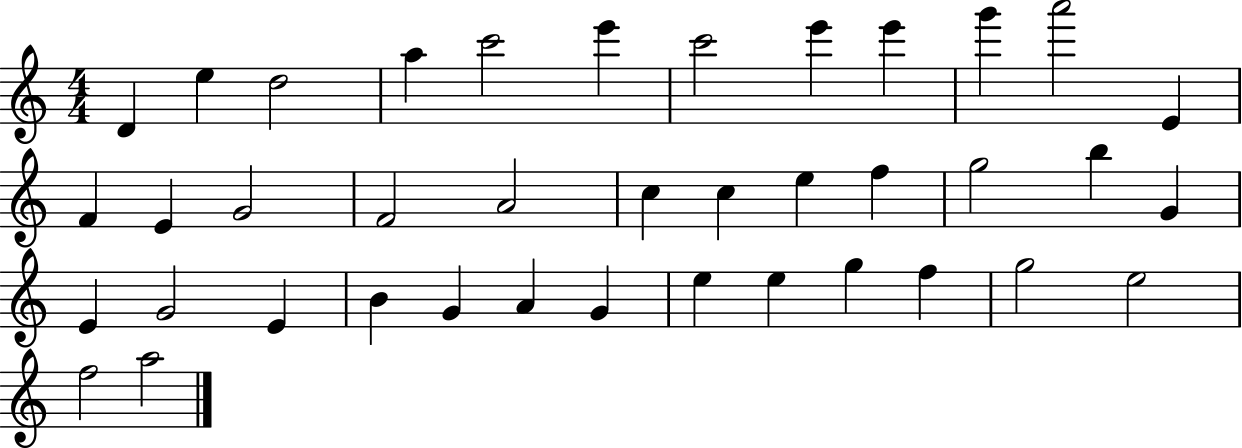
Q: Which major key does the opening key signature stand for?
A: C major